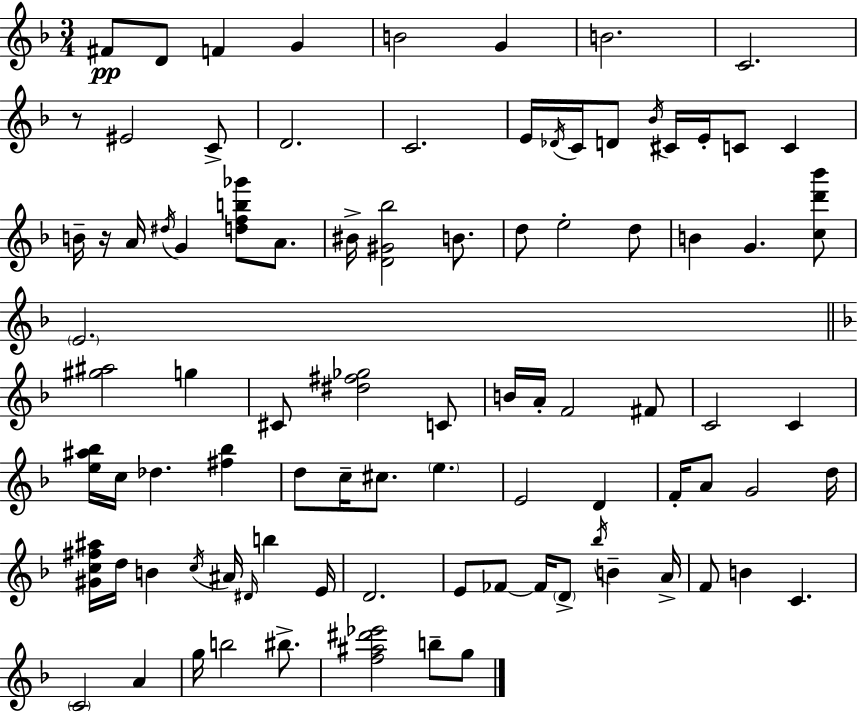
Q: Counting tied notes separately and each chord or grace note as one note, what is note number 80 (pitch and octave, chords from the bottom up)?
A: B4